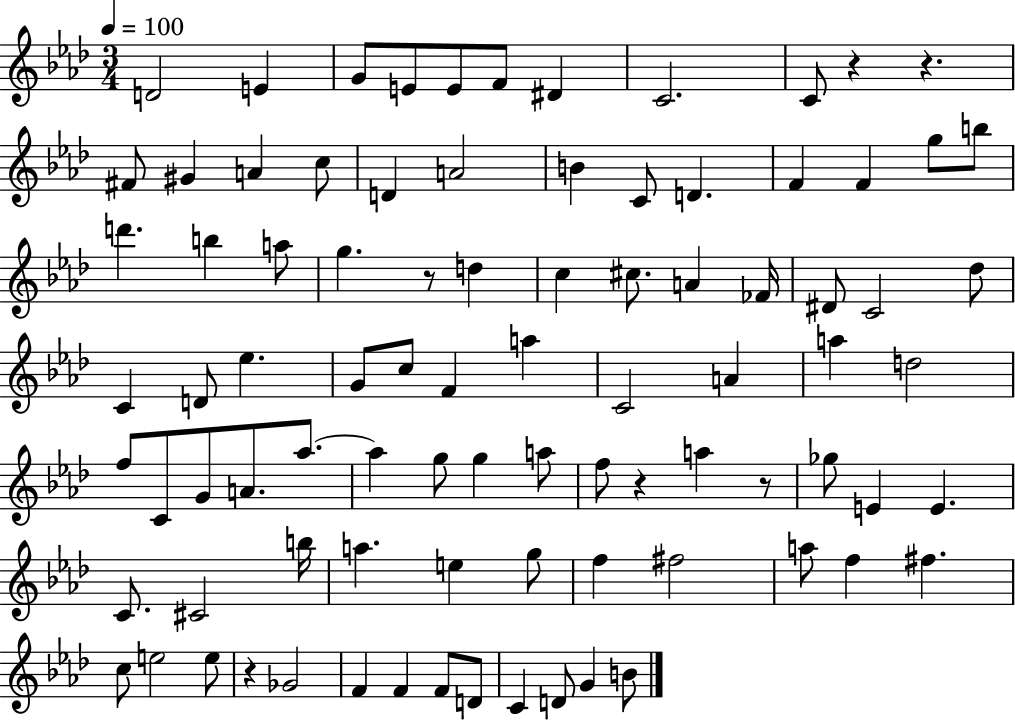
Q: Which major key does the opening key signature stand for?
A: Ab major